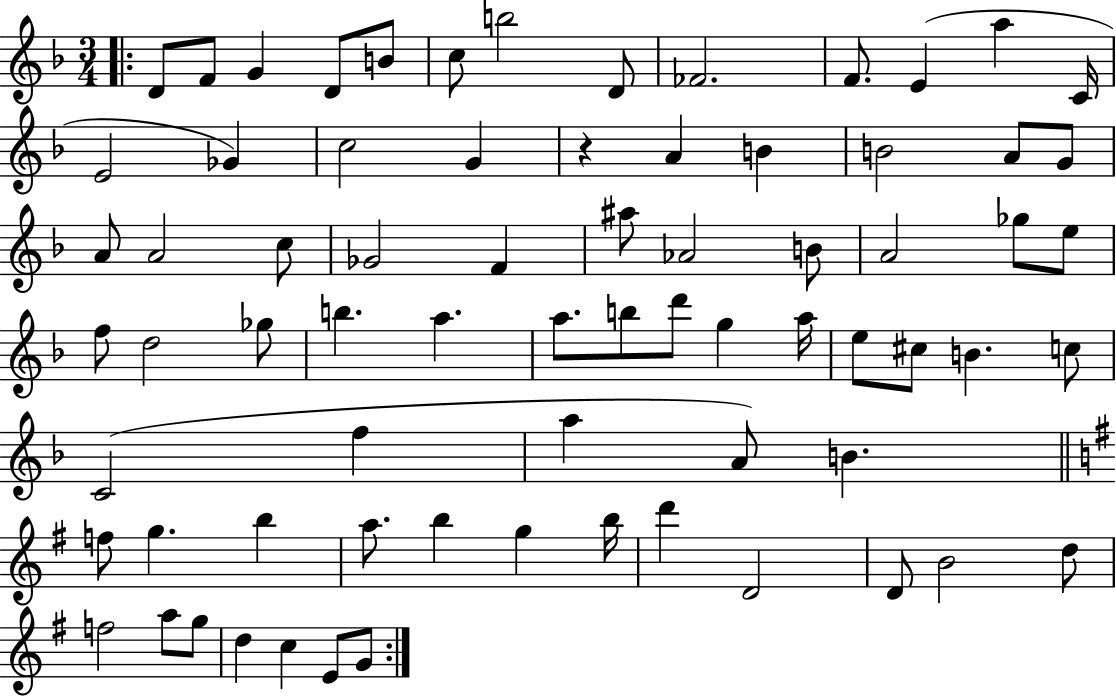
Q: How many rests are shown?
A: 1